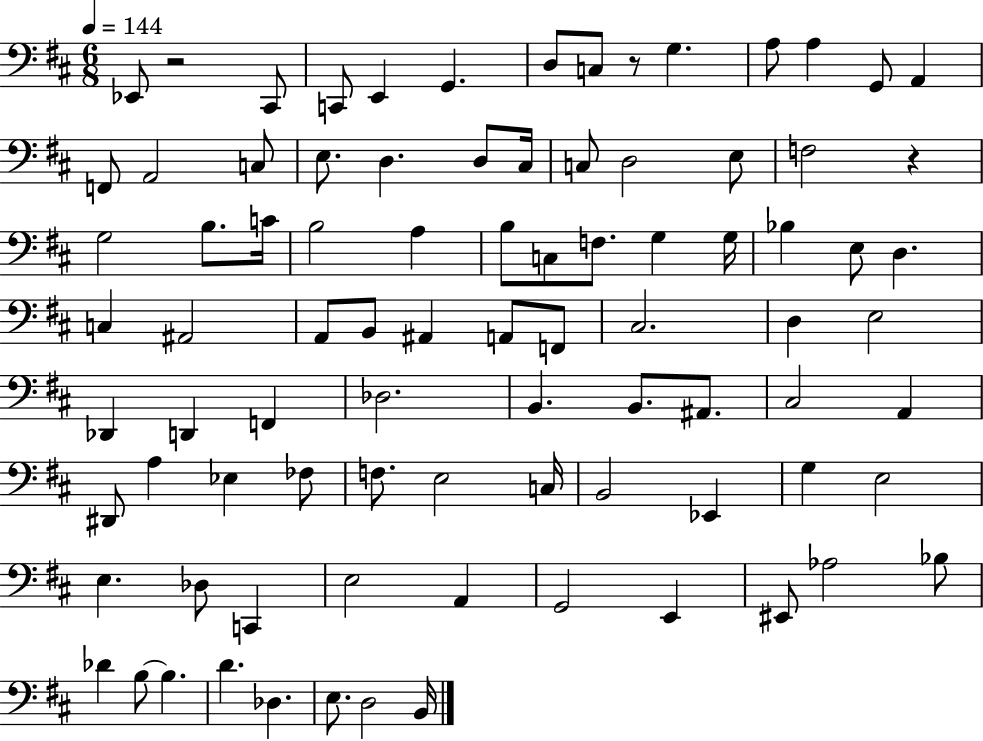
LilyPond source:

{
  \clef bass
  \numericTimeSignature
  \time 6/8
  \key d \major
  \tempo 4 = 144
  ees,8 r2 cis,8 | c,8 e,4 g,4. | d8 c8 r8 g4. | a8 a4 g,8 a,4 | \break f,8 a,2 c8 | e8. d4. d8 cis16 | c8 d2 e8 | f2 r4 | \break g2 b8. c'16 | b2 a4 | b8 c8 f8. g4 g16 | bes4 e8 d4. | \break c4 ais,2 | a,8 b,8 ais,4 a,8 f,8 | cis2. | d4 e2 | \break des,4 d,4 f,4 | des2. | b,4. b,8. ais,8. | cis2 a,4 | \break dis,8 a4 ees4 fes8 | f8. e2 c16 | b,2 ees,4 | g4 e2 | \break e4. des8 c,4 | e2 a,4 | g,2 e,4 | eis,8 aes2 bes8 | \break des'4 b8~ b4. | d'4. des4. | e8. d2 b,16 | \bar "|."
}